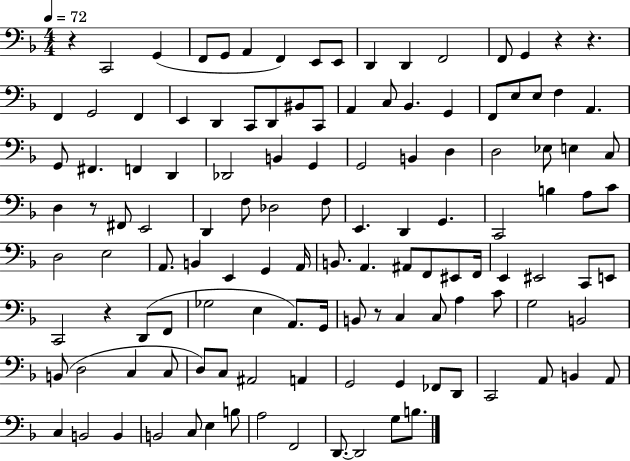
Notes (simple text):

R/q C2/h G2/q F2/e G2/e A2/q F2/q E2/e E2/e D2/q D2/q F2/h F2/e G2/q R/q R/q. F2/q G2/h F2/q E2/q D2/q C2/e D2/e B#2/e C2/e A2/q C3/e Bb2/q. G2/q F2/e E3/e E3/e F3/q A2/q. G2/e F#2/q. F2/q D2/q Db2/h B2/q G2/q G2/h B2/q D3/q D3/h Eb3/e E3/q C3/e D3/q R/e F#2/e E2/h D2/q F3/e Db3/h F3/e E2/q. D2/q G2/q. C2/h B3/q A3/e C4/e D3/h E3/h A2/e. B2/q E2/q G2/q A2/s B2/e. A2/q. A#2/e F2/e E#2/e F2/s E2/q E#2/h C2/e E2/e C2/h R/q D2/e F2/e Gb3/h E3/q A2/e. G2/s B2/e R/e C3/q C3/e A3/q C4/e G3/h B2/h B2/e D3/h C3/q C3/e D3/e C3/e A#2/h A2/q G2/h G2/q Fb2/e D2/e C2/h A2/e B2/q A2/e C3/q B2/h B2/q B2/h C3/e E3/q B3/e A3/h F2/h D2/e. D2/h G3/e B3/e.